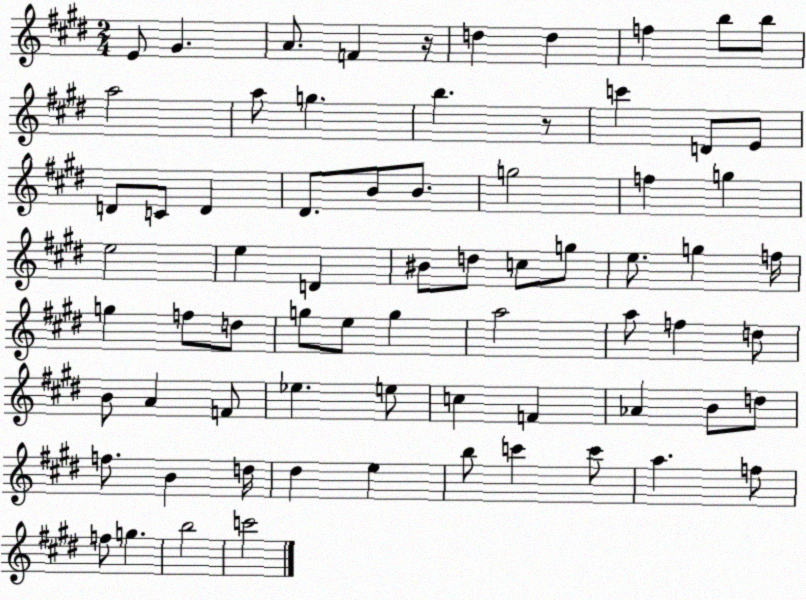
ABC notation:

X:1
T:
M:2/4
L:1/8
K:E
E G3 | A3/2 =F2 z/2 | =d2 =d2 | =f2 b b |
a4 | a =g3 | b3 z | =c'2 =D E |
=D =C =D2 | D3/2 B B3/2 | =g4 | =f2 =g2 |
e4 | e2 =D2 | ^B =d =c =g | e3/2 =g2 =f/2 |
=g2 =f =d | =g e =g2 | a4 | a =f2 =d |
B A2 =F | _e3 =e | =c2 =F2 | _A2 B =d |
=f3/2 B2 =d/2 | d2 e2 | b =c'2 =c' | a3 =f |
=f =g3 | b4 | =c'4 |]